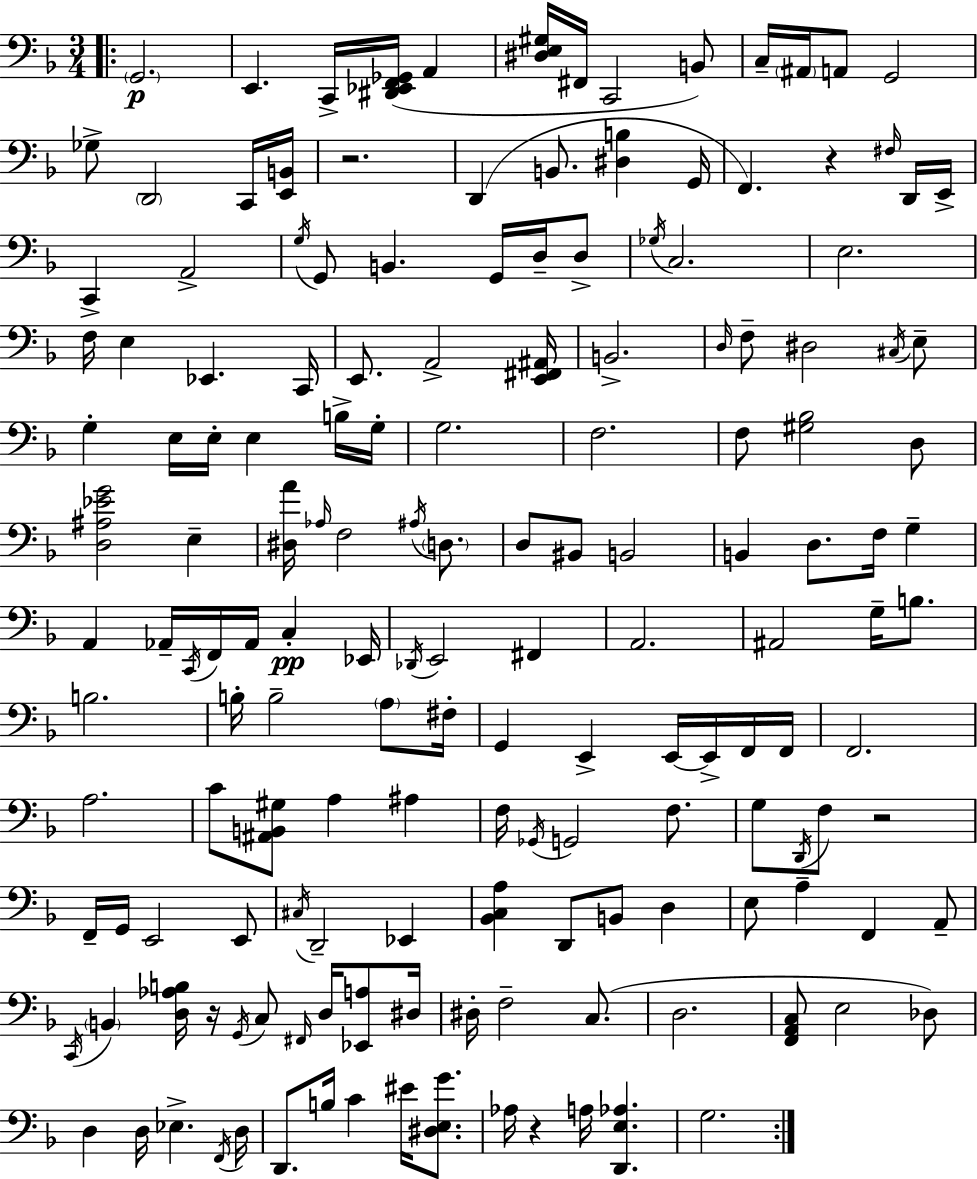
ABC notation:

X:1
T:
M:3/4
L:1/8
K:F clef=bass
|: !p!G,,6 | E,,3 !accent!C,,/2 ([^D,,_E,,F,,_G,,]/2 A,,2 | [^D,E,^G,]/2 ^F,,/2 C,,4 =B,,) | !tenuto!C,/2 ^A,,/2 =A,, G,,4 |
!accent!_G, D,,4 C,,/2 [E,,=B,,]/2 | z6 | (D,,2 =B,,3/2 [^D,=B,]2 G,,/2 | F,,3) z2 {^F,/2} D,,/2 !accent!E,,/2 |
!accent!C,,2 !accent!A,,4 | {/G,/2} G,, =B,,3 G,,/2 !tenuto!D,/2 !accent!D, | {/_G,/2} C,6 | E,6 |
F,/2 E,2 _E,,3 C,,/2 | E,,3/2 !accent!A,,4 [E,,^F,,^A,,]/2 | !accent!=B,,6 | {D,/2} !tenuto!F, ^D,4 {/^C,/2} !tenuto!E, |
.G,2 E,/2 .E,/2 E,2 !accent!=B,/2 .G,/2 | G,6 | F,6 | F, [^G,B,]4 D, |
[D,^A,_EG]4 !tenuto!=E,2 | [^D,A]/2 {_A,/2} F,4 {/^A,/2} =D,3/2 | D, ^B,, =B,,4 | =B,,2 D,3/2 F,/2 !tenuto!G,2 |
A,,2 !tenuto!_A,,/2 {/C,,/2} F,,/2 _A,,/2 !pp!.C,2 _E,,/2 | {/_D,,/2} E,,4 ^F,,2 | A,,6 | ^A,,4 !tenuto!G,/2 =B,3/2 |
=B,6 | .=B,/2 !tenuto!=B,4 A, .^F,/2 | G,,2 !accent!E,,2 E,,/2- !accent!E,,/2 F,,/2 F,,/2 | F,,6 |
A,6 | C [^A,,=B,,^G,] =A,2 ^A,2 | F,/2 {/_G,,/2} =G,,4 F,3/2 | G, {/D,,/2} F, z4 |
!tenuto!F,,/2 G,,/2 E,,4 E,, | {/^C,/2} !tenuto!D,,4 _E,,2 | [B,,C,A,]2 D,, =B,, D,2 | E, !tenuto!A,2 F,,2 !tenuto!A,, |
{/C,,/2} =B,,2 [D,_A,=B,]/2 z/2 {/G,,/2} C, {^F,,/2} D,/2 [_E,,=A,] ^D,/2 | .^D,/2 !tenuto!F,4 (C,3/2 | D,6 | [F,,A,,C,] E,4 _D,) |
D,2 D,/2 !accent!_E,3 {/F,,/2} D,/2 | D,,3/2 =B,/2 C2 ^E/2 [^D,=E,G]3/2 | _A,/2 z2 =A,/2 [D,,E,_A,]3 | G,6 :|